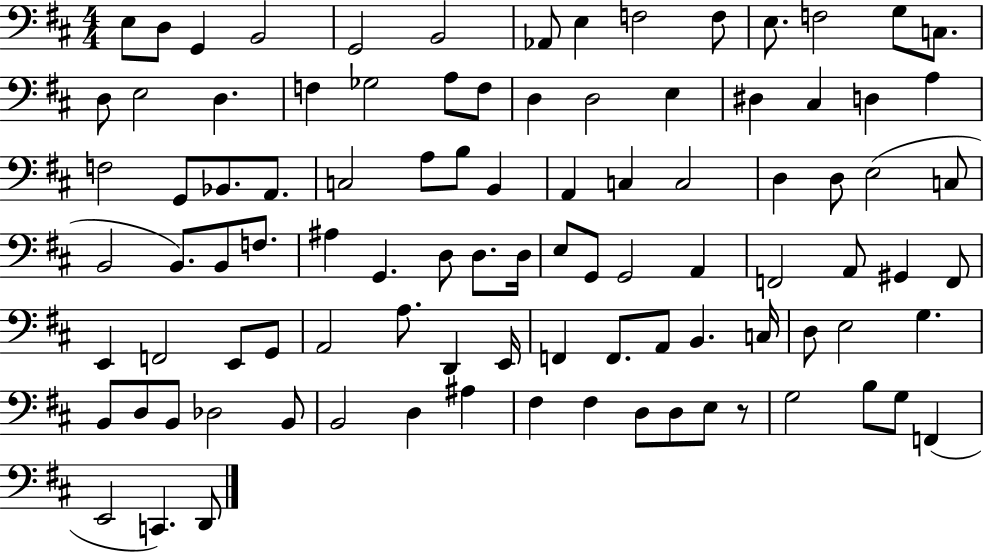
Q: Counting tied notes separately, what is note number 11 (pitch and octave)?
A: E3